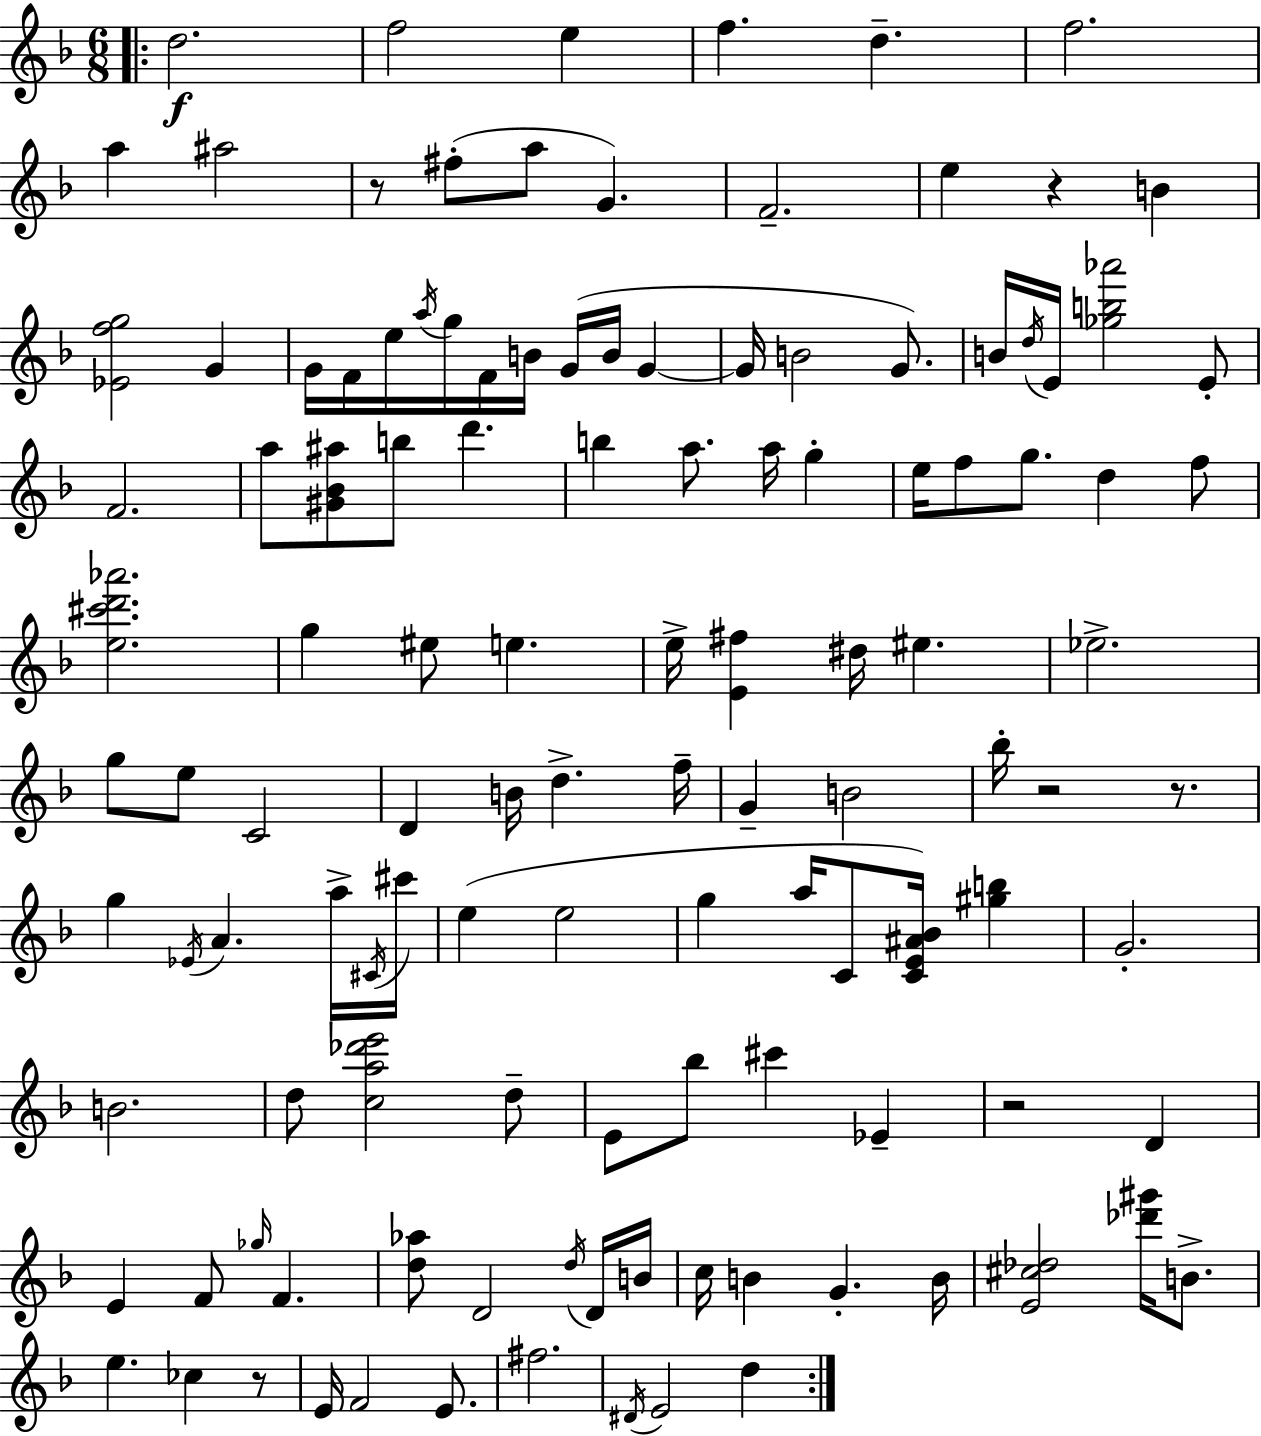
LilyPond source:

{
  \clef treble
  \numericTimeSignature
  \time 6/8
  \key f \major
  \repeat volta 2 { \bar ".|:" d''2.\f | f''2 e''4 | f''4. d''4.-- | f''2. | \break a''4 ais''2 | r8 fis''8-.( a''8 g'4.) | f'2.-- | e''4 r4 b'4 | \break <ees' f'' g''>2 g'4 | g'16 f'16 e''16 \acciaccatura { a''16 } g''16 f'16 b'16 g'16( b'16 g'4~ | g'16 b'2 g'8.) | b'16 \acciaccatura { d''16 } e'16 <ges'' b'' aes'''>2 e'8-. | \break f'2. | a''8 <gis' bes' ais''>8 b''8 d'''4. | b''4 a''8. a''16 g''4-. | e''16 f''8 g''8. d''4 f''8 | \break <e'' cis''' d''' aes'''>2. | g''4 eis''8 e''4. | e''16-> <e' fis''>4 dis''16 eis''4. | ees''2.-> | \break g''8 e''8 c'2 | d'4 b'16 d''4.-> f''16-- | g'4-- b'2 | bes''16-. r2 r8. | \break g''4 \acciaccatura { ees'16 } a'4. a''16-> \acciaccatura { cis'16 } cis'''16 | e''4( e''2 | g''4 a''16 c'8 <c' e' ais' bes'>16) <gis'' b''>4 | g'2.-. | \break b'2. | d''8 <c'' a'' des''' e'''>2 d''8-- | e'8 bes''8 cis'''4 ees'4-- | r2 d'4 | \break e'4 f'8 \grace { ges''16 } f'4. | <d'' aes''>8 d'2 \acciaccatura { d''16 } d'16 b'16 | c''16 b'4 g'4.-. b'16 | <e' cis'' des''>2 <des''' gis'''>16 b'8.-> | \break e''4. ces''4 r8 | e'16 f'2 e'8. | fis''2. | \acciaccatura { dis'16 } e'2 d''4 | \break }
}